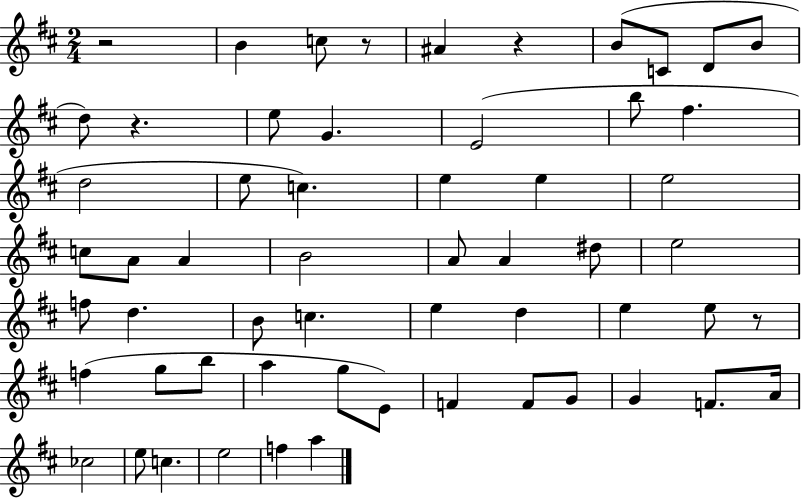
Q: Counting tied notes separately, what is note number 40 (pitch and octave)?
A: G5